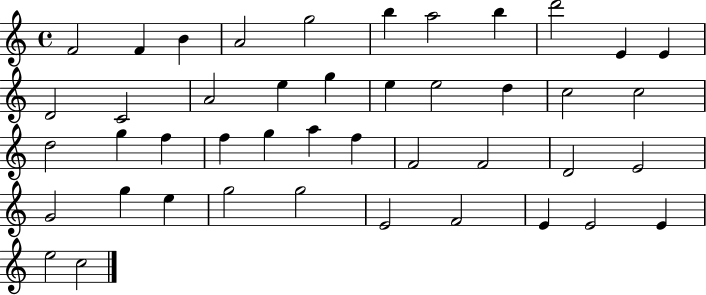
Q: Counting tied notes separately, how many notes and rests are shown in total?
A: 44